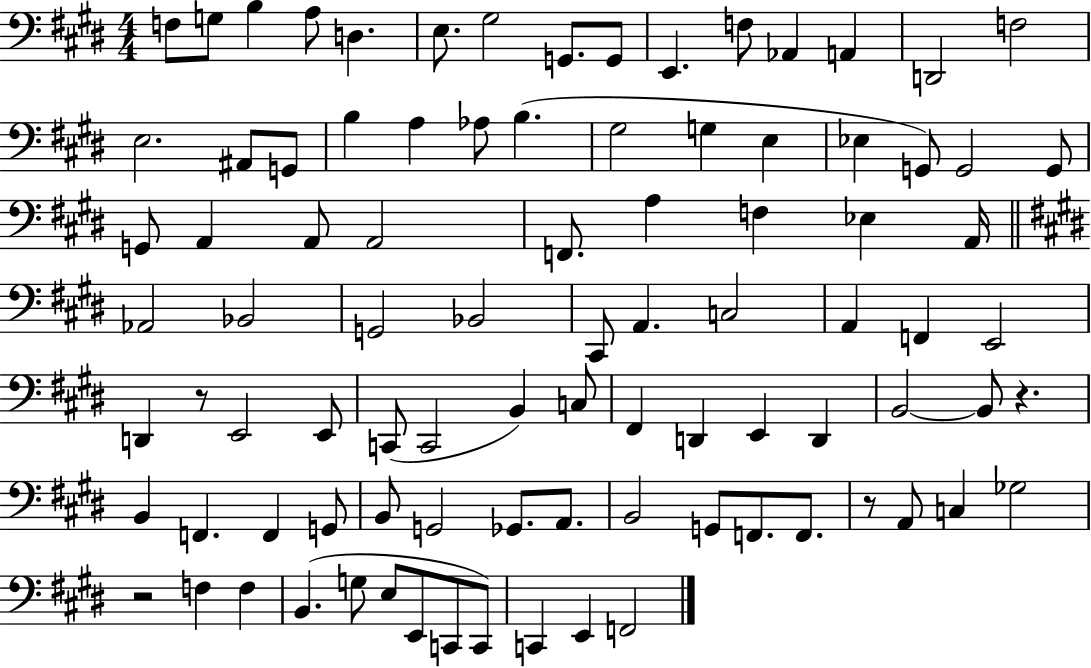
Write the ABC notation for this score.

X:1
T:
M:4/4
L:1/8
K:E clef=bass
=F, =G, B,2 A, =D,3 | E,3/2 G,4 =G,,3/2 =G,, | E,,3 =F, _A,,2 =A,,2 | =D,,4 =F,4 |
E,6 ^A,, =G,, | B,2 A,2 _A, (B,3 | G,4 =G,2 E,2 | _E,2 =G,,) =G,,4 =G,, |
=G,, A,,2 A,, A,,4 | =F,,3/2 A,2 =F,2 _E,2 A,,/2 ||
K:E clef=bass
_A,,4 _B,,4 | =G,,4 _B,,4 | C,, A,,3 =C,4 | A,,2 =F,,2 E,,4 |
=D,,2 z E,,4 E,, | (=C,, =C,,4 B,,2) =C, | F,,2 =D,,2 E,,2 =D,,2 | B,,4- B,, z3 |
B,,2 =F,,3 =F,,2 =G,, | B,, =G,,4 _G,,3/2 A,,3/2 | B,,4 =G,, =F,,3/2 =F,,3/2 | z A,, =C,2 _G,4 |
z4 =F,2 =F,2 | (B,,3 =G, E, E,, =C,, =C,,) | =C,,2 E,,2 =F,,4 |]